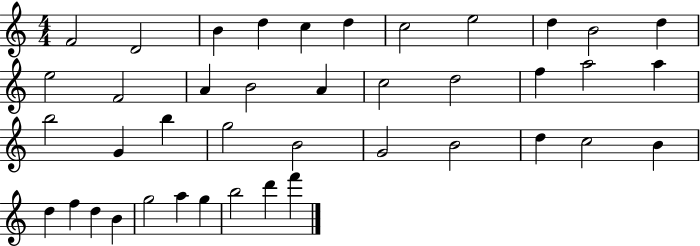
F4/h D4/h B4/q D5/q C5/q D5/q C5/h E5/h D5/q B4/h D5/q E5/h F4/h A4/q B4/h A4/q C5/h D5/h F5/q A5/h A5/q B5/h G4/q B5/q G5/h B4/h G4/h B4/h D5/q C5/h B4/q D5/q F5/q D5/q B4/q G5/h A5/q G5/q B5/h D6/q F6/q